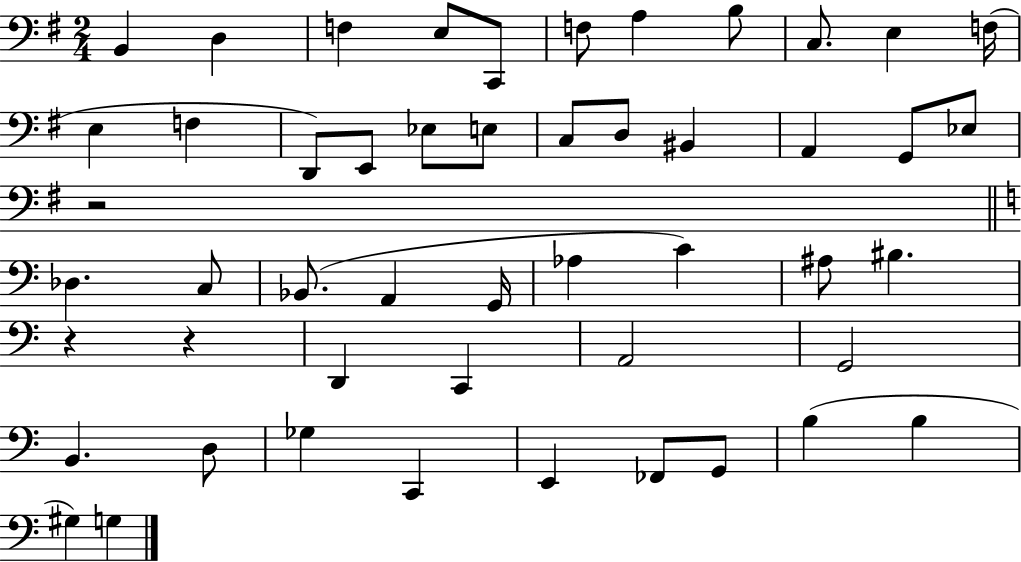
B2/q D3/q F3/q E3/e C2/e F3/e A3/q B3/e C3/e. E3/q F3/s E3/q F3/q D2/e E2/e Eb3/e E3/e C3/e D3/e B#2/q A2/q G2/e Eb3/e R/h Db3/q. C3/e Bb2/e. A2/q G2/s Ab3/q C4/q A#3/e B#3/q. R/q R/q D2/q C2/q A2/h G2/h B2/q. D3/e Gb3/q C2/q E2/q Fb2/e G2/e B3/q B3/q G#3/q G3/q